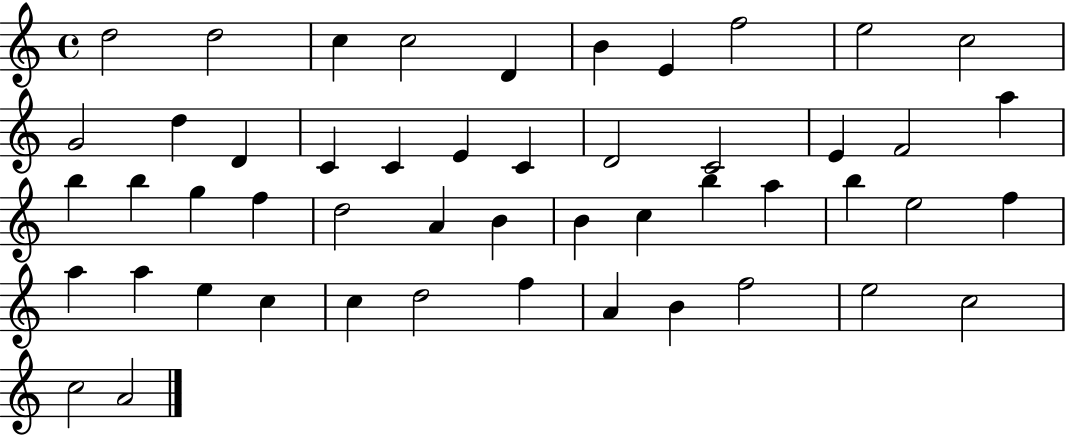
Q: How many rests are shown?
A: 0